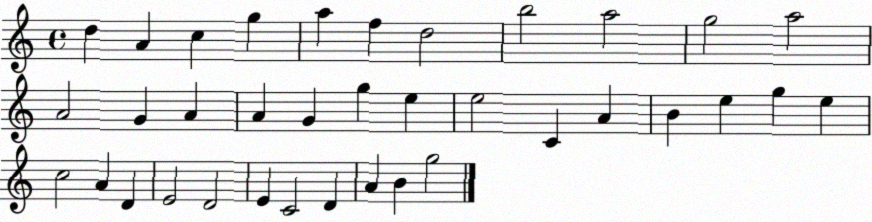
X:1
T:
M:C
L:1/8
K:C
d2 A2 c2 g2 | a2 f2 d4 | b4 a4 | g4 a4 |
A4 G2 A2 | A2 G2 g2 e2 | e4 C2 A2 | B2 e2 g2 e2 |
c4 A2 D2 | E4 D4 | E2 C4 D2 | A2 B2 g4 |]